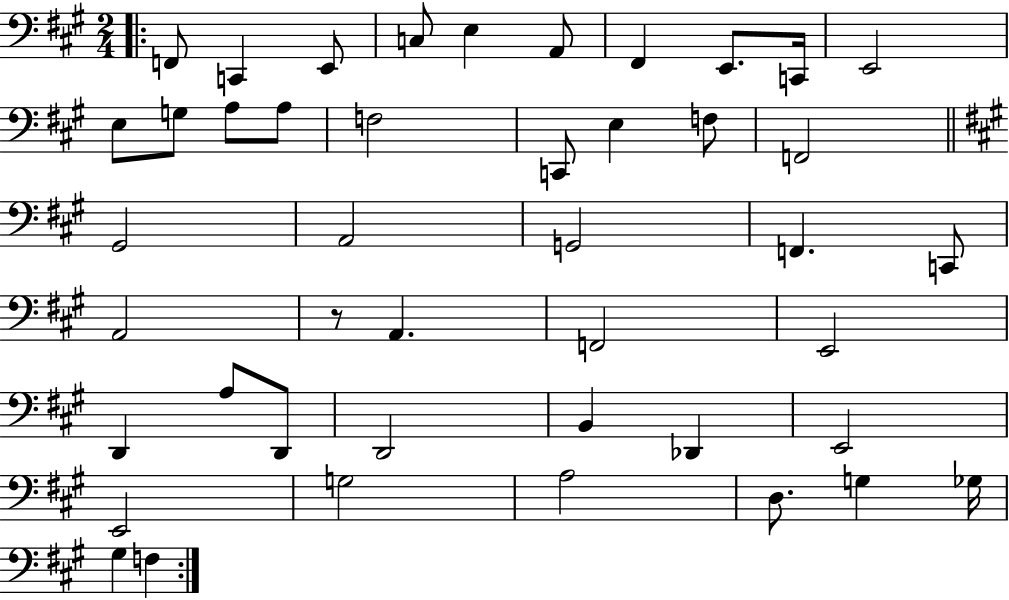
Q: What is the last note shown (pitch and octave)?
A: F3